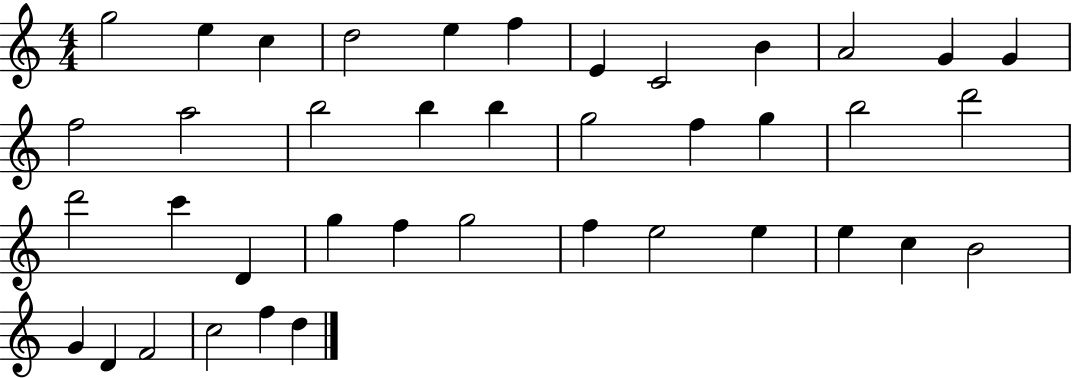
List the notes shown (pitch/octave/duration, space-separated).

G5/h E5/q C5/q D5/h E5/q F5/q E4/q C4/h B4/q A4/h G4/q G4/q F5/h A5/h B5/h B5/q B5/q G5/h F5/q G5/q B5/h D6/h D6/h C6/q D4/q G5/q F5/q G5/h F5/q E5/h E5/q E5/q C5/q B4/h G4/q D4/q F4/h C5/h F5/q D5/q